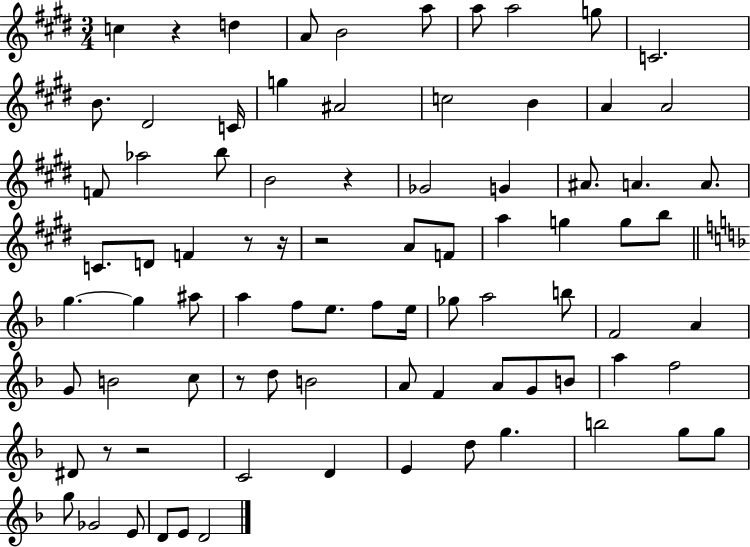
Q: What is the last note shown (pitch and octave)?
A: D4